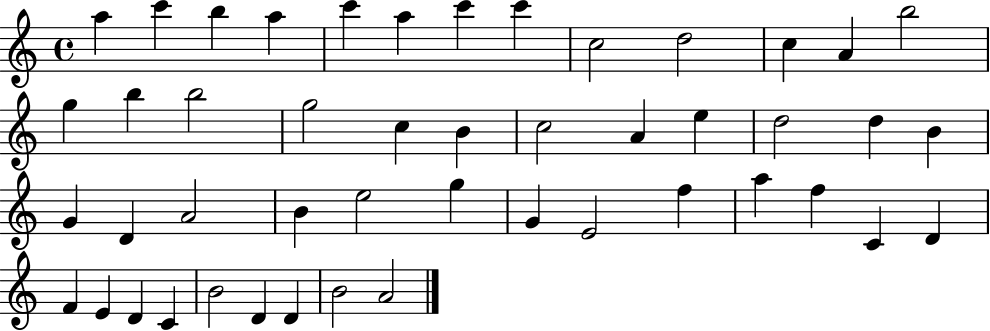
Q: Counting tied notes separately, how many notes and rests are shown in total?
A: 47